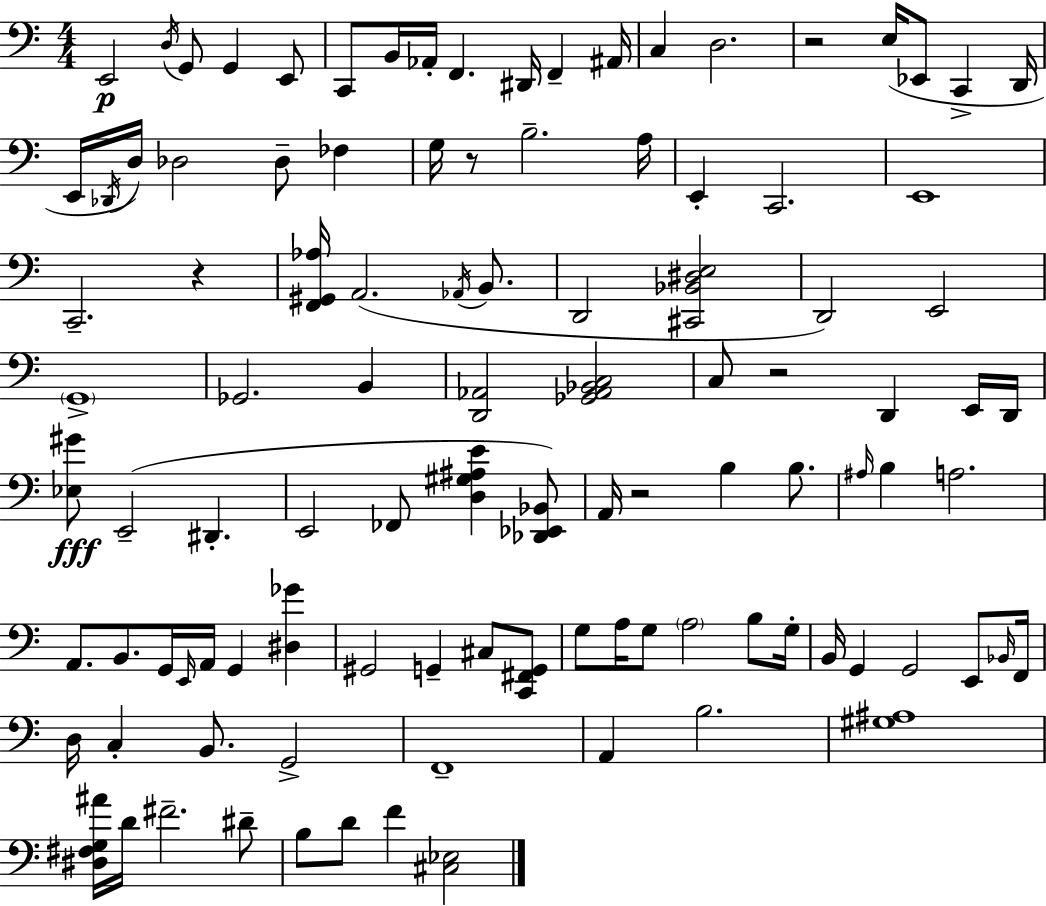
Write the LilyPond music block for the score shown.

{
  \clef bass
  \numericTimeSignature
  \time 4/4
  \key c \major
  e,2\p \acciaccatura { d16 } g,8 g,4 e,8 | c,8 b,16 aes,16-. f,4. dis,16 f,4-- ais,16 | c4 d2. | r2 e16( ees,8 c,4-> d,16 | \break e,16 \acciaccatura { des,16 }) d16 des2 des8-- fes4 | g16 r8 b2.-- a16 | e,4-. c,2. | e,1 | \break c,2.-- r4 | <f, gis, aes>16 a,2.( \acciaccatura { aes,16 } b,8. | d,2 <cis, bes, dis e>2 | d,2) e,2 | \break \parenthesize g,1-> | ges,2. b,4 | <d, aes,>2 <ges, aes, bes, c>2 | c8 r2 d,4 e,16 d,16 | \break <ees gis'>8\fff e,2--( dis,4.-. | e,2 fes,8 <d gis ais e'>4 <des, ees, bes,>8) | a,16 r2 b4 b8. | \grace { ais16 } b4 a2. | \break a,8. b,8. g,16 \grace { e,16 } a,16 g,4 <dis ges'>4 | gis,2 g,4-- cis8 <c, fis, g,>8 | g8 a16 g8 \parenthesize a2 b8 g16-. | b,16 g,4 g,2 e,8 \grace { bes,16 } f,16 | \break d16 c4-. b,8. g,2-> | f,1-- | a,4 b2. | <gis ais>1 | \break <dis fis g ais'>16 d'16 fis'2.-- dis'8-- | b8 d'8 f'4 <cis ees>2 | \bar "|."
}